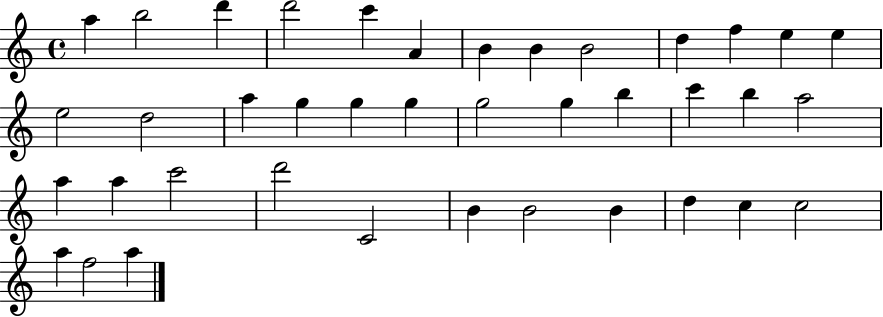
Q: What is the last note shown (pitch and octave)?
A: A5